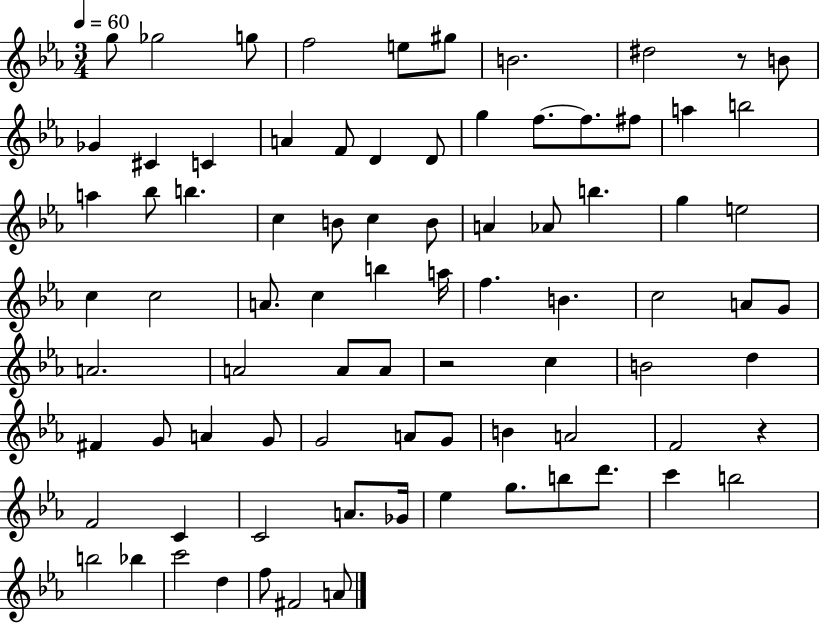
{
  \clef treble
  \numericTimeSignature
  \time 3/4
  \key ees \major
  \tempo 4 = 60
  g''8 ges''2 g''8 | f''2 e''8 gis''8 | b'2. | dis''2 r8 b'8 | \break ges'4 cis'4 c'4 | a'4 f'8 d'4 d'8 | g''4 f''8.~ f''8. fis''8 | a''4 b''2 | \break a''4 bes''8 b''4. | c''4 b'8 c''4 b'8 | a'4 aes'8 b''4. | g''4 e''2 | \break c''4 c''2 | a'8. c''4 b''4 a''16 | f''4. b'4. | c''2 a'8 g'8 | \break a'2. | a'2 a'8 a'8 | r2 c''4 | b'2 d''4 | \break fis'4 g'8 a'4 g'8 | g'2 a'8 g'8 | b'4 a'2 | f'2 r4 | \break f'2 c'4 | c'2 a'8. ges'16 | ees''4 g''8. b''8 d'''8. | c'''4 b''2 | \break b''2 bes''4 | c'''2 d''4 | f''8 fis'2 a'8 | \bar "|."
}